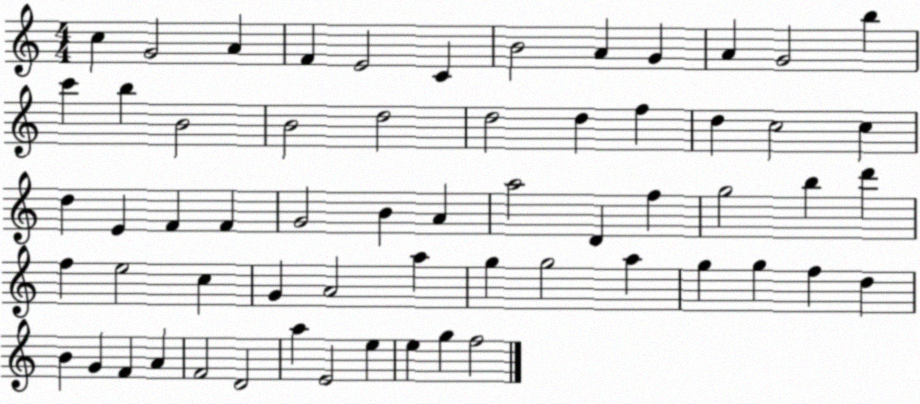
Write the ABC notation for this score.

X:1
T:
M:4/4
L:1/8
K:C
c2 G4 A2 | F2 E4 C2 | B4 A2 G2 | A2 G4 b2 |
c'2 b2 B4 | B4 d4 | d4 d2 f2 | d2 c4 c2 |
d2 E2 F2 F2 | G4 B2 A2 | a4 D2 f2 | g4 b2 d'2 |
f2 e4 c2 | G2 A4 a2 | g2 g4 a2 | g2 g2 f2 d2 |
B2 G2 F2 A2 | F4 D4 | a2 E4 e2 | e2 g2 f4 |]